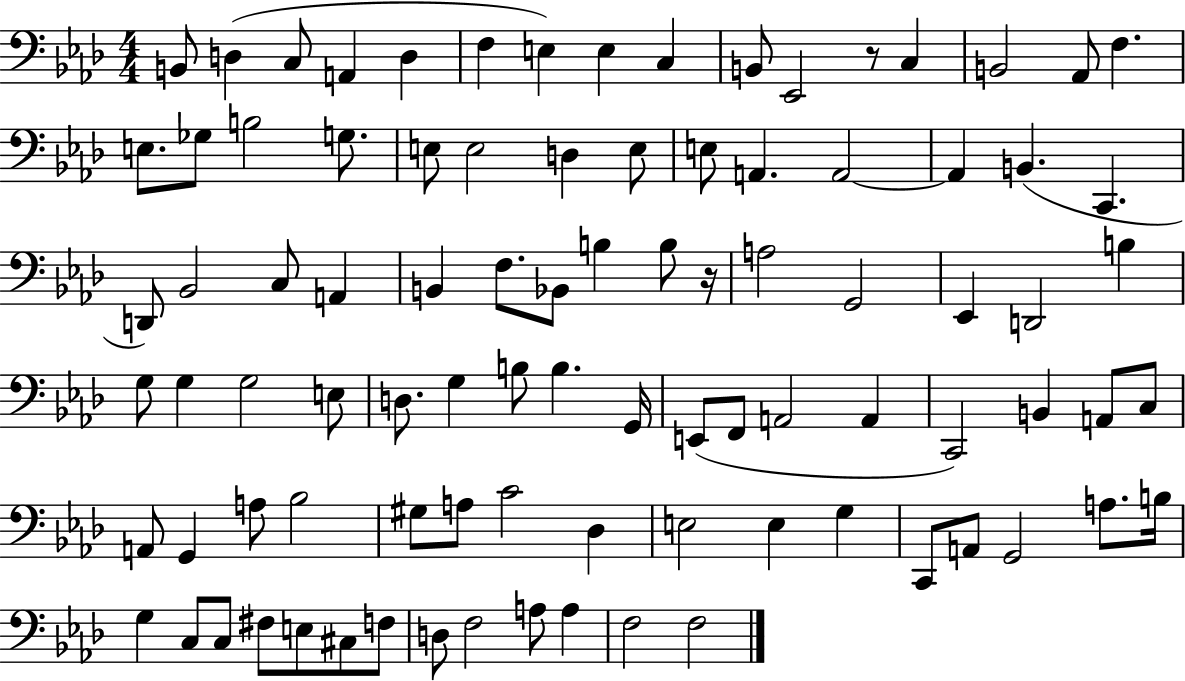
{
  \clef bass
  \numericTimeSignature
  \time 4/4
  \key aes \major
  b,8 d4( c8 a,4 d4 | f4 e4) e4 c4 | b,8 ees,2 r8 c4 | b,2 aes,8 f4. | \break e8. ges8 b2 g8. | e8 e2 d4 e8 | e8 a,4. a,2~ | a,4 b,4.( c,4. | \break d,8) bes,2 c8 a,4 | b,4 f8. bes,8 b4 b8 r16 | a2 g,2 | ees,4 d,2 b4 | \break g8 g4 g2 e8 | d8. g4 b8 b4. g,16 | e,8( f,8 a,2 a,4 | c,2) b,4 a,8 c8 | \break a,8 g,4 a8 bes2 | gis8 a8 c'2 des4 | e2 e4 g4 | c,8 a,8 g,2 a8. b16 | \break g4 c8 c8 fis8 e8 cis8 f8 | d8 f2 a8 a4 | f2 f2 | \bar "|."
}